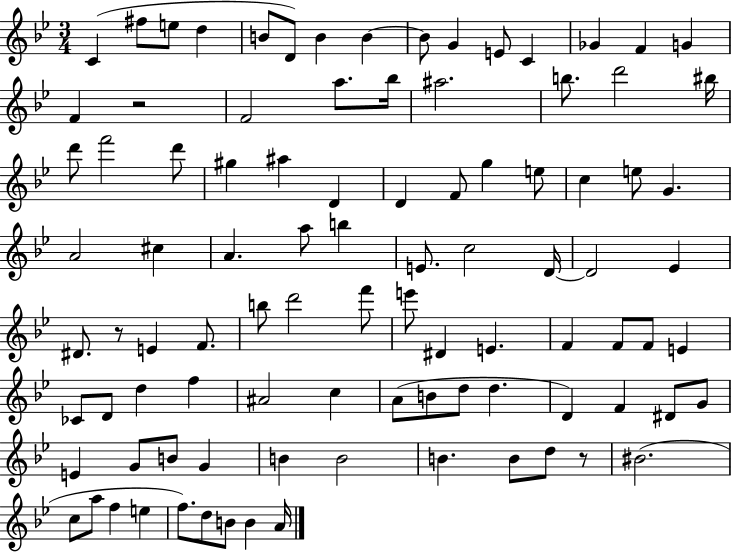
C4/q F#5/e E5/e D5/q B4/e D4/e B4/q B4/q B4/e G4/q E4/e C4/q Gb4/q F4/q G4/q F4/q R/h F4/h A5/e. Bb5/s A#5/h. B5/e. D6/h B#5/s D6/e F6/h D6/e G#5/q A#5/q D4/q D4/q F4/e G5/q E5/e C5/q E5/e G4/q. A4/h C#5/q A4/q. A5/e B5/q E4/e. C5/h D4/s D4/h Eb4/q D#4/e. R/e E4/q F4/e. B5/e D6/h F6/e E6/e D#4/q E4/q. F4/q F4/e F4/e E4/q Cb4/e D4/e D5/q F5/q A#4/h C5/q A4/e B4/e D5/e D5/q. D4/q F4/q D#4/e G4/e E4/q G4/e B4/e G4/q B4/q B4/h B4/q. B4/e D5/e R/e B#4/h. C5/e A5/e F5/q E5/q F5/e. D5/e B4/e B4/q A4/s